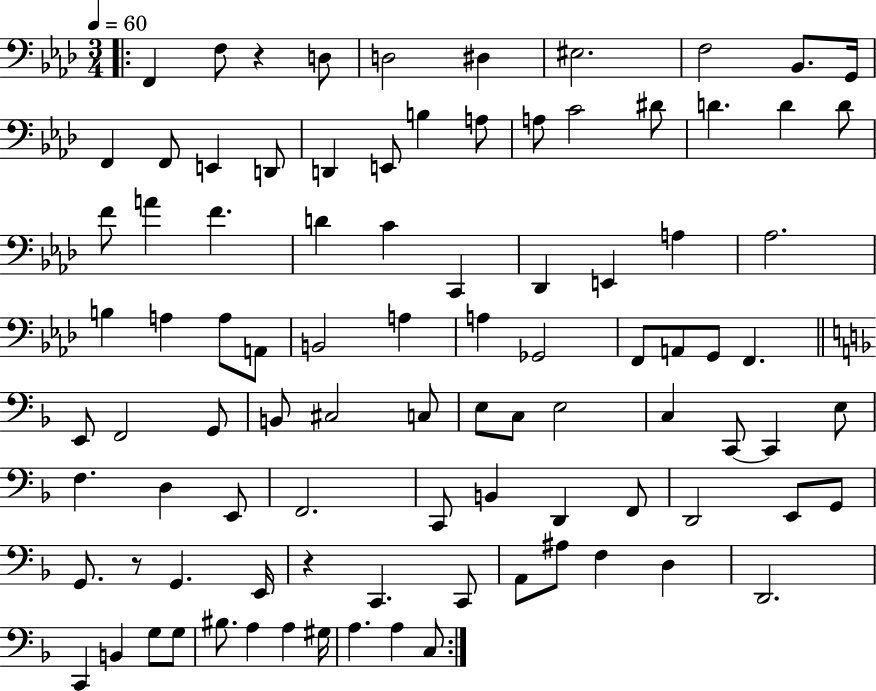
X:1
T:
M:3/4
L:1/8
Q:1/4=60
K:Ab clef=bass
|: F,,2 F, z2 =D, | =D,4 ^D,2 | ^E,6 | F,4 B,,3/2 G,,/2 |
F,,2 F,, =E,,2 =D,, | =D,,2 =E,, =B,2 =A, | =A, C4 ^D | =D3 =D2 =D |
F =A2 F3 | =D2 C2 C,,2 | D,,2 =E,,2 =A,2 | A,6 |
=B,2 =A,2 =A, =A,, | =B,,4 =A,2 | =A,2 _G,,4 | F,, =A,, G,, F,,3 ||
K:F clef=bass
E,, F,,4 G,, | =B,, ^C,4 =C, | E, C, E,4 | C,2 C,,- C,,2 E, |
F,3 D,2 E,, | F,,6 | C,, =B,,2 D,,2 F,, | D,,4 E,, G,, |
G,,3/2 z G,,3 E,,/2 | z2 C,,3 C,, | A,, ^A, F,2 D,2 | D,,6 |
C,,2 =B,,2 G, G, | ^B,3/2 A,2 A,2 ^G,/2 | A,3 A,2 C, :|